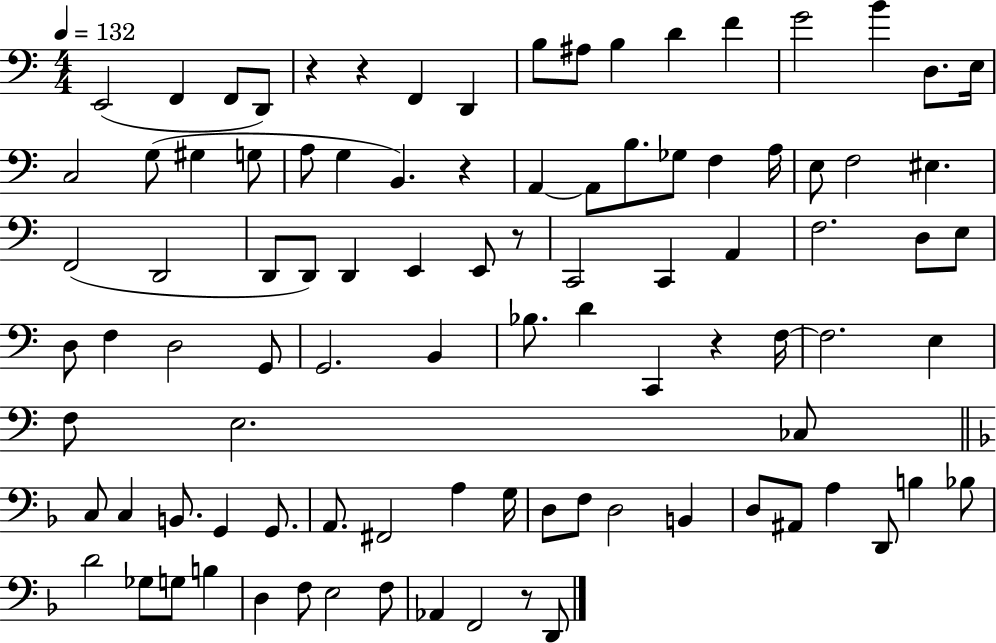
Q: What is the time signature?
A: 4/4